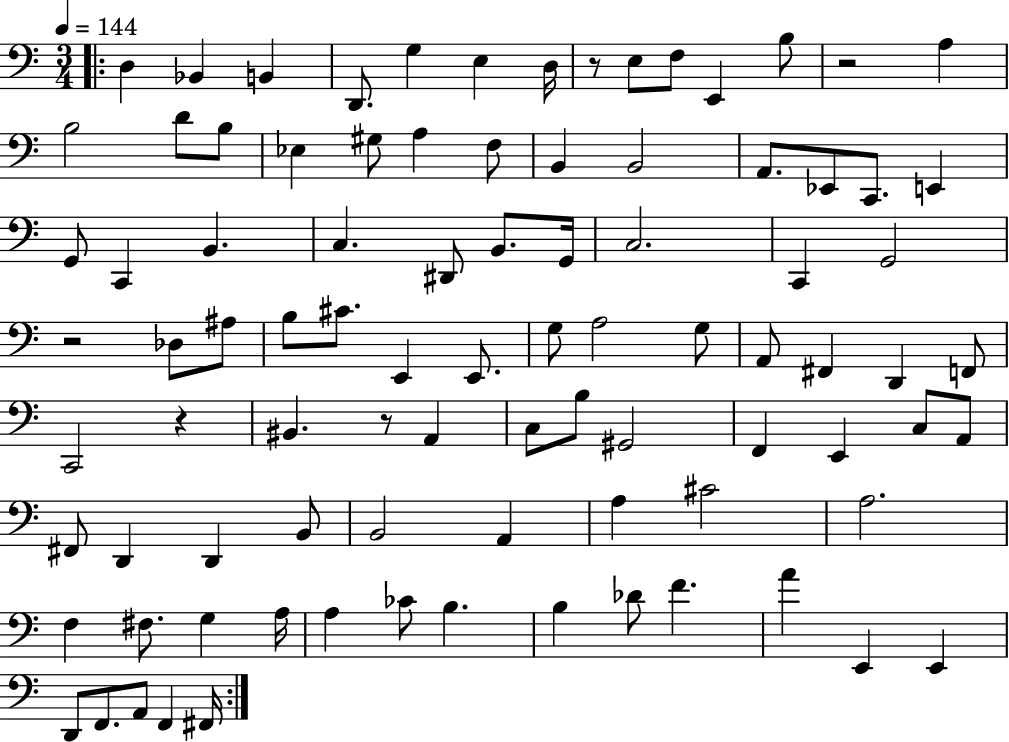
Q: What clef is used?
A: bass